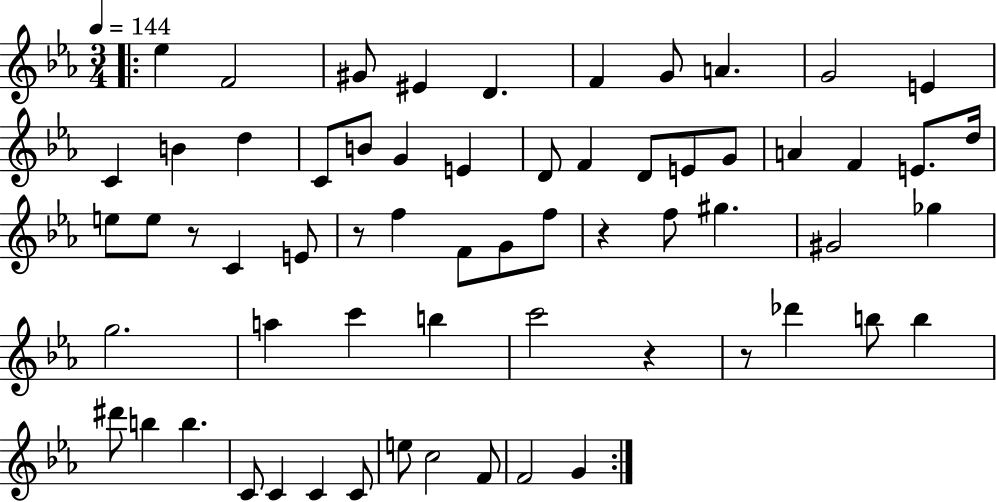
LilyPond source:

{
  \clef treble
  \numericTimeSignature
  \time 3/4
  \key ees \major
  \tempo 4 = 144
  \repeat volta 2 { \bar ".|:" ees''4 f'2 | gis'8 eis'4 d'4. | f'4 g'8 a'4. | g'2 e'4 | \break c'4 b'4 d''4 | c'8 b'8 g'4 e'4 | d'8 f'4 d'8 e'8 g'8 | a'4 f'4 e'8. d''16 | \break e''8 e''8 r8 c'4 e'8 | r8 f''4 f'8 g'8 f''8 | r4 f''8 gis''4. | gis'2 ges''4 | \break g''2. | a''4 c'''4 b''4 | c'''2 r4 | r8 des'''4 b''8 b''4 | \break dis'''8 b''4 b''4. | c'8 c'4 c'4 c'8 | e''8 c''2 f'8 | f'2 g'4 | \break }
}